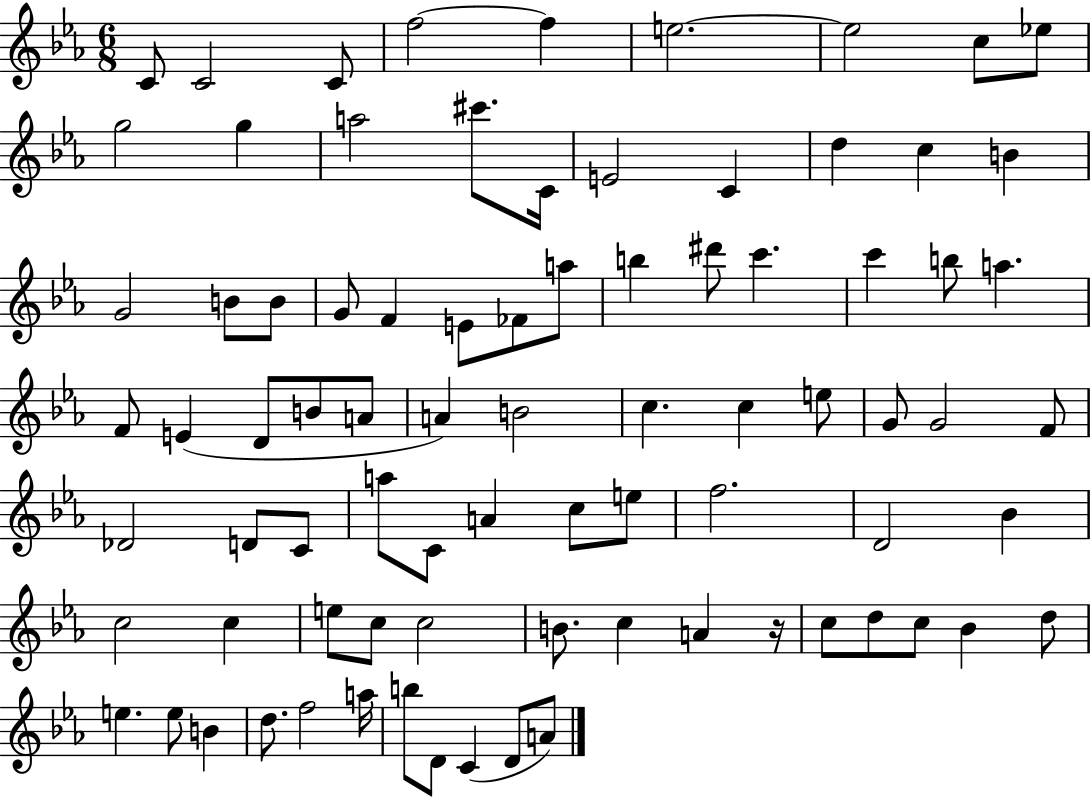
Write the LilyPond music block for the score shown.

{
  \clef treble
  \numericTimeSignature
  \time 6/8
  \key ees \major
  c'8 c'2 c'8 | f''2~ f''4 | e''2.~ | e''2 c''8 ees''8 | \break g''2 g''4 | a''2 cis'''8. c'16 | e'2 c'4 | d''4 c''4 b'4 | \break g'2 b'8 b'8 | g'8 f'4 e'8 fes'8 a''8 | b''4 dis'''8 c'''4. | c'''4 b''8 a''4. | \break f'8 e'4( d'8 b'8 a'8 | a'4) b'2 | c''4. c''4 e''8 | g'8 g'2 f'8 | \break des'2 d'8 c'8 | a''8 c'8 a'4 c''8 e''8 | f''2. | d'2 bes'4 | \break c''2 c''4 | e''8 c''8 c''2 | b'8. c''4 a'4 r16 | c''8 d''8 c''8 bes'4 d''8 | \break e''4. e''8 b'4 | d''8. f''2 a''16 | b''8 d'8 c'4( d'8 a'8) | \bar "|."
}